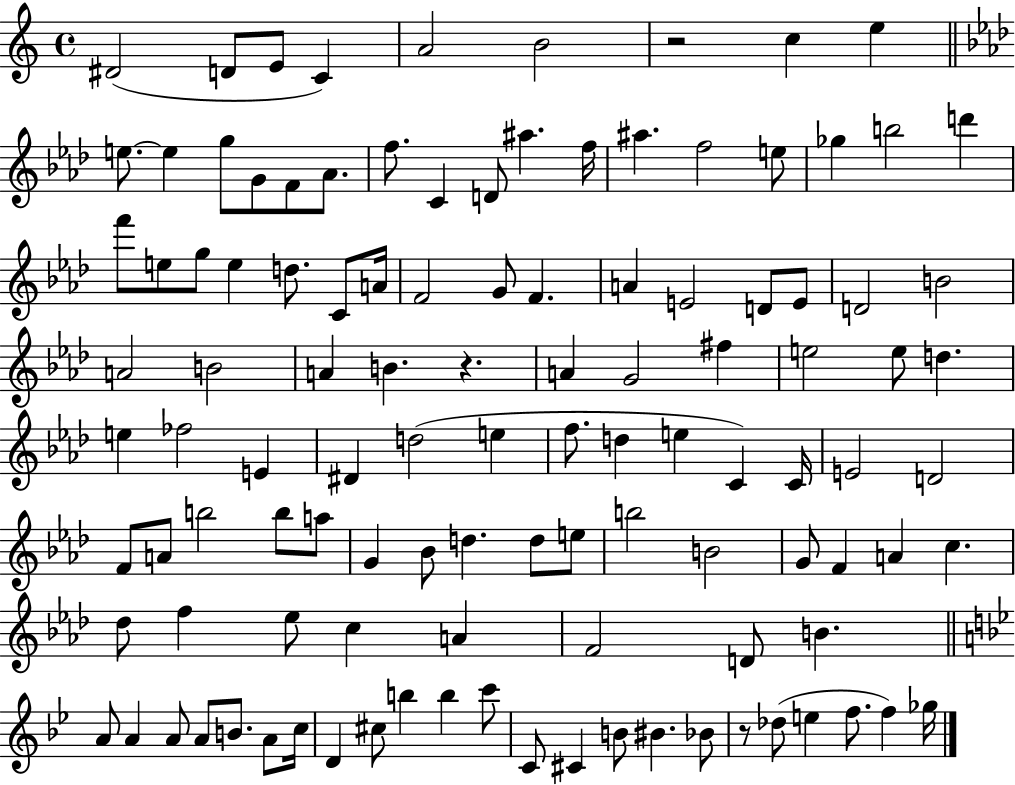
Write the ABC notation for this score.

X:1
T:
M:C
L:1/8
K:C
(^D4 =D E C2) | A4 B4 | z4 c2 e2 ||
K:Ab
=e3/2- =e2 g G F A3/2 | f3/2 C2 =D ^a3 f/2 | ^a3 f4 =e | _g2 =b4 =d'2 |
f' =e g =e2 =d3/2 C =A/2 | F4 G F3 | =A2 =E4 =D =E | =D4 =B4 |
=A4 =B4 | =A2 =B3 z3 | =A2 G4 ^f2 | =e4 =e =d3 |
=e2 _f4 =E2 | ^D2 (=d4 =e2 | f3/2 =d2 =e2 C2) C/2 | =E4 =D4 |
F =A =b4 =b =a | G2 B =d3 =d =e | =b4 =B4 | G F2 =A2 c3 |
d f2 e c2 =A2 | F4 =D =B3 ||
K:Bb
A A2 A A =B3/2 A c/2 | D2 ^c =b2 =b2 =c' | C ^C2 =B ^B3 _B | z (_d =e2 f3/2 f2) _g/2 |]